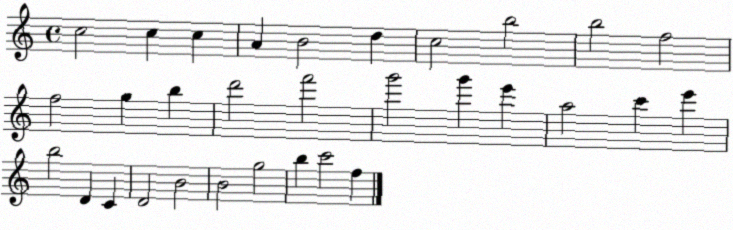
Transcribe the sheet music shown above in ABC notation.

X:1
T:
M:C
L:1/8
K:C
c4 c2 c2 | A2 B4 d2 | c4 b4 | b4 f4 |
f4 g2 b2 | d'4 f'4 | g'4 g'2 e'2 | a4 c'2 e'2 |
b4 D2 C2 | D4 B4 | B4 g4 | b2 c'4 f2 |]